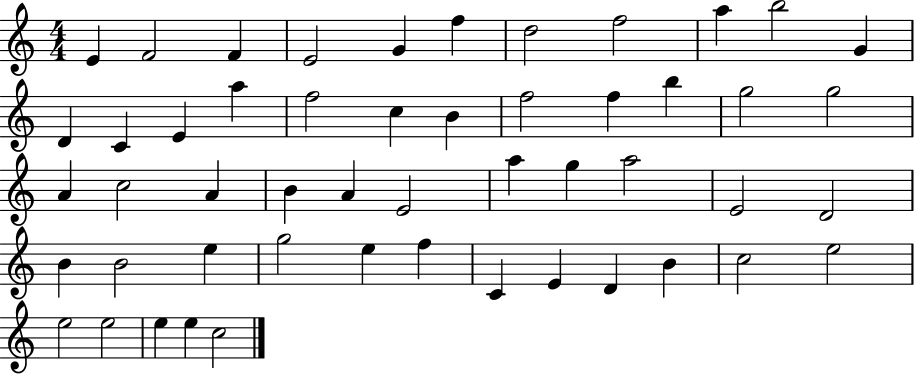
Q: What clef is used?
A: treble